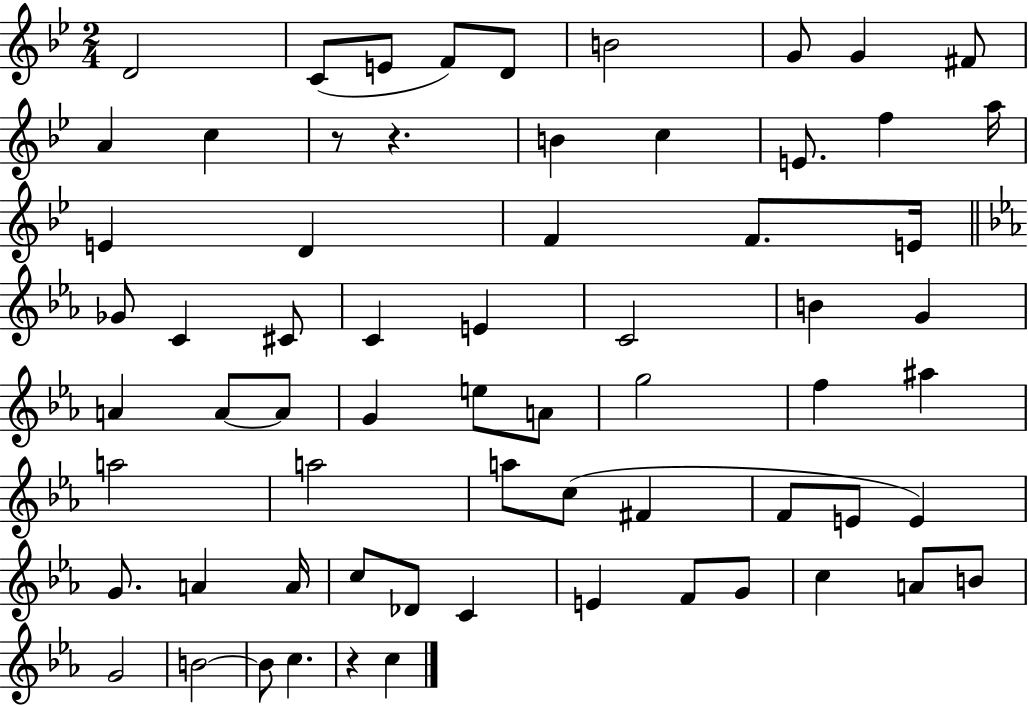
D4/h C4/e E4/e F4/e D4/e B4/h G4/e G4/q F#4/e A4/q C5/q R/e R/q. B4/q C5/q E4/e. F5/q A5/s E4/q D4/q F4/q F4/e. E4/s Gb4/e C4/q C#4/e C4/q E4/q C4/h B4/q G4/q A4/q A4/e A4/e G4/q E5/e A4/e G5/h F5/q A#5/q A5/h A5/h A5/e C5/e F#4/q F4/e E4/e E4/q G4/e. A4/q A4/s C5/e Db4/e C4/q E4/q F4/e G4/e C5/q A4/e B4/e G4/h B4/h B4/e C5/q. R/q C5/q